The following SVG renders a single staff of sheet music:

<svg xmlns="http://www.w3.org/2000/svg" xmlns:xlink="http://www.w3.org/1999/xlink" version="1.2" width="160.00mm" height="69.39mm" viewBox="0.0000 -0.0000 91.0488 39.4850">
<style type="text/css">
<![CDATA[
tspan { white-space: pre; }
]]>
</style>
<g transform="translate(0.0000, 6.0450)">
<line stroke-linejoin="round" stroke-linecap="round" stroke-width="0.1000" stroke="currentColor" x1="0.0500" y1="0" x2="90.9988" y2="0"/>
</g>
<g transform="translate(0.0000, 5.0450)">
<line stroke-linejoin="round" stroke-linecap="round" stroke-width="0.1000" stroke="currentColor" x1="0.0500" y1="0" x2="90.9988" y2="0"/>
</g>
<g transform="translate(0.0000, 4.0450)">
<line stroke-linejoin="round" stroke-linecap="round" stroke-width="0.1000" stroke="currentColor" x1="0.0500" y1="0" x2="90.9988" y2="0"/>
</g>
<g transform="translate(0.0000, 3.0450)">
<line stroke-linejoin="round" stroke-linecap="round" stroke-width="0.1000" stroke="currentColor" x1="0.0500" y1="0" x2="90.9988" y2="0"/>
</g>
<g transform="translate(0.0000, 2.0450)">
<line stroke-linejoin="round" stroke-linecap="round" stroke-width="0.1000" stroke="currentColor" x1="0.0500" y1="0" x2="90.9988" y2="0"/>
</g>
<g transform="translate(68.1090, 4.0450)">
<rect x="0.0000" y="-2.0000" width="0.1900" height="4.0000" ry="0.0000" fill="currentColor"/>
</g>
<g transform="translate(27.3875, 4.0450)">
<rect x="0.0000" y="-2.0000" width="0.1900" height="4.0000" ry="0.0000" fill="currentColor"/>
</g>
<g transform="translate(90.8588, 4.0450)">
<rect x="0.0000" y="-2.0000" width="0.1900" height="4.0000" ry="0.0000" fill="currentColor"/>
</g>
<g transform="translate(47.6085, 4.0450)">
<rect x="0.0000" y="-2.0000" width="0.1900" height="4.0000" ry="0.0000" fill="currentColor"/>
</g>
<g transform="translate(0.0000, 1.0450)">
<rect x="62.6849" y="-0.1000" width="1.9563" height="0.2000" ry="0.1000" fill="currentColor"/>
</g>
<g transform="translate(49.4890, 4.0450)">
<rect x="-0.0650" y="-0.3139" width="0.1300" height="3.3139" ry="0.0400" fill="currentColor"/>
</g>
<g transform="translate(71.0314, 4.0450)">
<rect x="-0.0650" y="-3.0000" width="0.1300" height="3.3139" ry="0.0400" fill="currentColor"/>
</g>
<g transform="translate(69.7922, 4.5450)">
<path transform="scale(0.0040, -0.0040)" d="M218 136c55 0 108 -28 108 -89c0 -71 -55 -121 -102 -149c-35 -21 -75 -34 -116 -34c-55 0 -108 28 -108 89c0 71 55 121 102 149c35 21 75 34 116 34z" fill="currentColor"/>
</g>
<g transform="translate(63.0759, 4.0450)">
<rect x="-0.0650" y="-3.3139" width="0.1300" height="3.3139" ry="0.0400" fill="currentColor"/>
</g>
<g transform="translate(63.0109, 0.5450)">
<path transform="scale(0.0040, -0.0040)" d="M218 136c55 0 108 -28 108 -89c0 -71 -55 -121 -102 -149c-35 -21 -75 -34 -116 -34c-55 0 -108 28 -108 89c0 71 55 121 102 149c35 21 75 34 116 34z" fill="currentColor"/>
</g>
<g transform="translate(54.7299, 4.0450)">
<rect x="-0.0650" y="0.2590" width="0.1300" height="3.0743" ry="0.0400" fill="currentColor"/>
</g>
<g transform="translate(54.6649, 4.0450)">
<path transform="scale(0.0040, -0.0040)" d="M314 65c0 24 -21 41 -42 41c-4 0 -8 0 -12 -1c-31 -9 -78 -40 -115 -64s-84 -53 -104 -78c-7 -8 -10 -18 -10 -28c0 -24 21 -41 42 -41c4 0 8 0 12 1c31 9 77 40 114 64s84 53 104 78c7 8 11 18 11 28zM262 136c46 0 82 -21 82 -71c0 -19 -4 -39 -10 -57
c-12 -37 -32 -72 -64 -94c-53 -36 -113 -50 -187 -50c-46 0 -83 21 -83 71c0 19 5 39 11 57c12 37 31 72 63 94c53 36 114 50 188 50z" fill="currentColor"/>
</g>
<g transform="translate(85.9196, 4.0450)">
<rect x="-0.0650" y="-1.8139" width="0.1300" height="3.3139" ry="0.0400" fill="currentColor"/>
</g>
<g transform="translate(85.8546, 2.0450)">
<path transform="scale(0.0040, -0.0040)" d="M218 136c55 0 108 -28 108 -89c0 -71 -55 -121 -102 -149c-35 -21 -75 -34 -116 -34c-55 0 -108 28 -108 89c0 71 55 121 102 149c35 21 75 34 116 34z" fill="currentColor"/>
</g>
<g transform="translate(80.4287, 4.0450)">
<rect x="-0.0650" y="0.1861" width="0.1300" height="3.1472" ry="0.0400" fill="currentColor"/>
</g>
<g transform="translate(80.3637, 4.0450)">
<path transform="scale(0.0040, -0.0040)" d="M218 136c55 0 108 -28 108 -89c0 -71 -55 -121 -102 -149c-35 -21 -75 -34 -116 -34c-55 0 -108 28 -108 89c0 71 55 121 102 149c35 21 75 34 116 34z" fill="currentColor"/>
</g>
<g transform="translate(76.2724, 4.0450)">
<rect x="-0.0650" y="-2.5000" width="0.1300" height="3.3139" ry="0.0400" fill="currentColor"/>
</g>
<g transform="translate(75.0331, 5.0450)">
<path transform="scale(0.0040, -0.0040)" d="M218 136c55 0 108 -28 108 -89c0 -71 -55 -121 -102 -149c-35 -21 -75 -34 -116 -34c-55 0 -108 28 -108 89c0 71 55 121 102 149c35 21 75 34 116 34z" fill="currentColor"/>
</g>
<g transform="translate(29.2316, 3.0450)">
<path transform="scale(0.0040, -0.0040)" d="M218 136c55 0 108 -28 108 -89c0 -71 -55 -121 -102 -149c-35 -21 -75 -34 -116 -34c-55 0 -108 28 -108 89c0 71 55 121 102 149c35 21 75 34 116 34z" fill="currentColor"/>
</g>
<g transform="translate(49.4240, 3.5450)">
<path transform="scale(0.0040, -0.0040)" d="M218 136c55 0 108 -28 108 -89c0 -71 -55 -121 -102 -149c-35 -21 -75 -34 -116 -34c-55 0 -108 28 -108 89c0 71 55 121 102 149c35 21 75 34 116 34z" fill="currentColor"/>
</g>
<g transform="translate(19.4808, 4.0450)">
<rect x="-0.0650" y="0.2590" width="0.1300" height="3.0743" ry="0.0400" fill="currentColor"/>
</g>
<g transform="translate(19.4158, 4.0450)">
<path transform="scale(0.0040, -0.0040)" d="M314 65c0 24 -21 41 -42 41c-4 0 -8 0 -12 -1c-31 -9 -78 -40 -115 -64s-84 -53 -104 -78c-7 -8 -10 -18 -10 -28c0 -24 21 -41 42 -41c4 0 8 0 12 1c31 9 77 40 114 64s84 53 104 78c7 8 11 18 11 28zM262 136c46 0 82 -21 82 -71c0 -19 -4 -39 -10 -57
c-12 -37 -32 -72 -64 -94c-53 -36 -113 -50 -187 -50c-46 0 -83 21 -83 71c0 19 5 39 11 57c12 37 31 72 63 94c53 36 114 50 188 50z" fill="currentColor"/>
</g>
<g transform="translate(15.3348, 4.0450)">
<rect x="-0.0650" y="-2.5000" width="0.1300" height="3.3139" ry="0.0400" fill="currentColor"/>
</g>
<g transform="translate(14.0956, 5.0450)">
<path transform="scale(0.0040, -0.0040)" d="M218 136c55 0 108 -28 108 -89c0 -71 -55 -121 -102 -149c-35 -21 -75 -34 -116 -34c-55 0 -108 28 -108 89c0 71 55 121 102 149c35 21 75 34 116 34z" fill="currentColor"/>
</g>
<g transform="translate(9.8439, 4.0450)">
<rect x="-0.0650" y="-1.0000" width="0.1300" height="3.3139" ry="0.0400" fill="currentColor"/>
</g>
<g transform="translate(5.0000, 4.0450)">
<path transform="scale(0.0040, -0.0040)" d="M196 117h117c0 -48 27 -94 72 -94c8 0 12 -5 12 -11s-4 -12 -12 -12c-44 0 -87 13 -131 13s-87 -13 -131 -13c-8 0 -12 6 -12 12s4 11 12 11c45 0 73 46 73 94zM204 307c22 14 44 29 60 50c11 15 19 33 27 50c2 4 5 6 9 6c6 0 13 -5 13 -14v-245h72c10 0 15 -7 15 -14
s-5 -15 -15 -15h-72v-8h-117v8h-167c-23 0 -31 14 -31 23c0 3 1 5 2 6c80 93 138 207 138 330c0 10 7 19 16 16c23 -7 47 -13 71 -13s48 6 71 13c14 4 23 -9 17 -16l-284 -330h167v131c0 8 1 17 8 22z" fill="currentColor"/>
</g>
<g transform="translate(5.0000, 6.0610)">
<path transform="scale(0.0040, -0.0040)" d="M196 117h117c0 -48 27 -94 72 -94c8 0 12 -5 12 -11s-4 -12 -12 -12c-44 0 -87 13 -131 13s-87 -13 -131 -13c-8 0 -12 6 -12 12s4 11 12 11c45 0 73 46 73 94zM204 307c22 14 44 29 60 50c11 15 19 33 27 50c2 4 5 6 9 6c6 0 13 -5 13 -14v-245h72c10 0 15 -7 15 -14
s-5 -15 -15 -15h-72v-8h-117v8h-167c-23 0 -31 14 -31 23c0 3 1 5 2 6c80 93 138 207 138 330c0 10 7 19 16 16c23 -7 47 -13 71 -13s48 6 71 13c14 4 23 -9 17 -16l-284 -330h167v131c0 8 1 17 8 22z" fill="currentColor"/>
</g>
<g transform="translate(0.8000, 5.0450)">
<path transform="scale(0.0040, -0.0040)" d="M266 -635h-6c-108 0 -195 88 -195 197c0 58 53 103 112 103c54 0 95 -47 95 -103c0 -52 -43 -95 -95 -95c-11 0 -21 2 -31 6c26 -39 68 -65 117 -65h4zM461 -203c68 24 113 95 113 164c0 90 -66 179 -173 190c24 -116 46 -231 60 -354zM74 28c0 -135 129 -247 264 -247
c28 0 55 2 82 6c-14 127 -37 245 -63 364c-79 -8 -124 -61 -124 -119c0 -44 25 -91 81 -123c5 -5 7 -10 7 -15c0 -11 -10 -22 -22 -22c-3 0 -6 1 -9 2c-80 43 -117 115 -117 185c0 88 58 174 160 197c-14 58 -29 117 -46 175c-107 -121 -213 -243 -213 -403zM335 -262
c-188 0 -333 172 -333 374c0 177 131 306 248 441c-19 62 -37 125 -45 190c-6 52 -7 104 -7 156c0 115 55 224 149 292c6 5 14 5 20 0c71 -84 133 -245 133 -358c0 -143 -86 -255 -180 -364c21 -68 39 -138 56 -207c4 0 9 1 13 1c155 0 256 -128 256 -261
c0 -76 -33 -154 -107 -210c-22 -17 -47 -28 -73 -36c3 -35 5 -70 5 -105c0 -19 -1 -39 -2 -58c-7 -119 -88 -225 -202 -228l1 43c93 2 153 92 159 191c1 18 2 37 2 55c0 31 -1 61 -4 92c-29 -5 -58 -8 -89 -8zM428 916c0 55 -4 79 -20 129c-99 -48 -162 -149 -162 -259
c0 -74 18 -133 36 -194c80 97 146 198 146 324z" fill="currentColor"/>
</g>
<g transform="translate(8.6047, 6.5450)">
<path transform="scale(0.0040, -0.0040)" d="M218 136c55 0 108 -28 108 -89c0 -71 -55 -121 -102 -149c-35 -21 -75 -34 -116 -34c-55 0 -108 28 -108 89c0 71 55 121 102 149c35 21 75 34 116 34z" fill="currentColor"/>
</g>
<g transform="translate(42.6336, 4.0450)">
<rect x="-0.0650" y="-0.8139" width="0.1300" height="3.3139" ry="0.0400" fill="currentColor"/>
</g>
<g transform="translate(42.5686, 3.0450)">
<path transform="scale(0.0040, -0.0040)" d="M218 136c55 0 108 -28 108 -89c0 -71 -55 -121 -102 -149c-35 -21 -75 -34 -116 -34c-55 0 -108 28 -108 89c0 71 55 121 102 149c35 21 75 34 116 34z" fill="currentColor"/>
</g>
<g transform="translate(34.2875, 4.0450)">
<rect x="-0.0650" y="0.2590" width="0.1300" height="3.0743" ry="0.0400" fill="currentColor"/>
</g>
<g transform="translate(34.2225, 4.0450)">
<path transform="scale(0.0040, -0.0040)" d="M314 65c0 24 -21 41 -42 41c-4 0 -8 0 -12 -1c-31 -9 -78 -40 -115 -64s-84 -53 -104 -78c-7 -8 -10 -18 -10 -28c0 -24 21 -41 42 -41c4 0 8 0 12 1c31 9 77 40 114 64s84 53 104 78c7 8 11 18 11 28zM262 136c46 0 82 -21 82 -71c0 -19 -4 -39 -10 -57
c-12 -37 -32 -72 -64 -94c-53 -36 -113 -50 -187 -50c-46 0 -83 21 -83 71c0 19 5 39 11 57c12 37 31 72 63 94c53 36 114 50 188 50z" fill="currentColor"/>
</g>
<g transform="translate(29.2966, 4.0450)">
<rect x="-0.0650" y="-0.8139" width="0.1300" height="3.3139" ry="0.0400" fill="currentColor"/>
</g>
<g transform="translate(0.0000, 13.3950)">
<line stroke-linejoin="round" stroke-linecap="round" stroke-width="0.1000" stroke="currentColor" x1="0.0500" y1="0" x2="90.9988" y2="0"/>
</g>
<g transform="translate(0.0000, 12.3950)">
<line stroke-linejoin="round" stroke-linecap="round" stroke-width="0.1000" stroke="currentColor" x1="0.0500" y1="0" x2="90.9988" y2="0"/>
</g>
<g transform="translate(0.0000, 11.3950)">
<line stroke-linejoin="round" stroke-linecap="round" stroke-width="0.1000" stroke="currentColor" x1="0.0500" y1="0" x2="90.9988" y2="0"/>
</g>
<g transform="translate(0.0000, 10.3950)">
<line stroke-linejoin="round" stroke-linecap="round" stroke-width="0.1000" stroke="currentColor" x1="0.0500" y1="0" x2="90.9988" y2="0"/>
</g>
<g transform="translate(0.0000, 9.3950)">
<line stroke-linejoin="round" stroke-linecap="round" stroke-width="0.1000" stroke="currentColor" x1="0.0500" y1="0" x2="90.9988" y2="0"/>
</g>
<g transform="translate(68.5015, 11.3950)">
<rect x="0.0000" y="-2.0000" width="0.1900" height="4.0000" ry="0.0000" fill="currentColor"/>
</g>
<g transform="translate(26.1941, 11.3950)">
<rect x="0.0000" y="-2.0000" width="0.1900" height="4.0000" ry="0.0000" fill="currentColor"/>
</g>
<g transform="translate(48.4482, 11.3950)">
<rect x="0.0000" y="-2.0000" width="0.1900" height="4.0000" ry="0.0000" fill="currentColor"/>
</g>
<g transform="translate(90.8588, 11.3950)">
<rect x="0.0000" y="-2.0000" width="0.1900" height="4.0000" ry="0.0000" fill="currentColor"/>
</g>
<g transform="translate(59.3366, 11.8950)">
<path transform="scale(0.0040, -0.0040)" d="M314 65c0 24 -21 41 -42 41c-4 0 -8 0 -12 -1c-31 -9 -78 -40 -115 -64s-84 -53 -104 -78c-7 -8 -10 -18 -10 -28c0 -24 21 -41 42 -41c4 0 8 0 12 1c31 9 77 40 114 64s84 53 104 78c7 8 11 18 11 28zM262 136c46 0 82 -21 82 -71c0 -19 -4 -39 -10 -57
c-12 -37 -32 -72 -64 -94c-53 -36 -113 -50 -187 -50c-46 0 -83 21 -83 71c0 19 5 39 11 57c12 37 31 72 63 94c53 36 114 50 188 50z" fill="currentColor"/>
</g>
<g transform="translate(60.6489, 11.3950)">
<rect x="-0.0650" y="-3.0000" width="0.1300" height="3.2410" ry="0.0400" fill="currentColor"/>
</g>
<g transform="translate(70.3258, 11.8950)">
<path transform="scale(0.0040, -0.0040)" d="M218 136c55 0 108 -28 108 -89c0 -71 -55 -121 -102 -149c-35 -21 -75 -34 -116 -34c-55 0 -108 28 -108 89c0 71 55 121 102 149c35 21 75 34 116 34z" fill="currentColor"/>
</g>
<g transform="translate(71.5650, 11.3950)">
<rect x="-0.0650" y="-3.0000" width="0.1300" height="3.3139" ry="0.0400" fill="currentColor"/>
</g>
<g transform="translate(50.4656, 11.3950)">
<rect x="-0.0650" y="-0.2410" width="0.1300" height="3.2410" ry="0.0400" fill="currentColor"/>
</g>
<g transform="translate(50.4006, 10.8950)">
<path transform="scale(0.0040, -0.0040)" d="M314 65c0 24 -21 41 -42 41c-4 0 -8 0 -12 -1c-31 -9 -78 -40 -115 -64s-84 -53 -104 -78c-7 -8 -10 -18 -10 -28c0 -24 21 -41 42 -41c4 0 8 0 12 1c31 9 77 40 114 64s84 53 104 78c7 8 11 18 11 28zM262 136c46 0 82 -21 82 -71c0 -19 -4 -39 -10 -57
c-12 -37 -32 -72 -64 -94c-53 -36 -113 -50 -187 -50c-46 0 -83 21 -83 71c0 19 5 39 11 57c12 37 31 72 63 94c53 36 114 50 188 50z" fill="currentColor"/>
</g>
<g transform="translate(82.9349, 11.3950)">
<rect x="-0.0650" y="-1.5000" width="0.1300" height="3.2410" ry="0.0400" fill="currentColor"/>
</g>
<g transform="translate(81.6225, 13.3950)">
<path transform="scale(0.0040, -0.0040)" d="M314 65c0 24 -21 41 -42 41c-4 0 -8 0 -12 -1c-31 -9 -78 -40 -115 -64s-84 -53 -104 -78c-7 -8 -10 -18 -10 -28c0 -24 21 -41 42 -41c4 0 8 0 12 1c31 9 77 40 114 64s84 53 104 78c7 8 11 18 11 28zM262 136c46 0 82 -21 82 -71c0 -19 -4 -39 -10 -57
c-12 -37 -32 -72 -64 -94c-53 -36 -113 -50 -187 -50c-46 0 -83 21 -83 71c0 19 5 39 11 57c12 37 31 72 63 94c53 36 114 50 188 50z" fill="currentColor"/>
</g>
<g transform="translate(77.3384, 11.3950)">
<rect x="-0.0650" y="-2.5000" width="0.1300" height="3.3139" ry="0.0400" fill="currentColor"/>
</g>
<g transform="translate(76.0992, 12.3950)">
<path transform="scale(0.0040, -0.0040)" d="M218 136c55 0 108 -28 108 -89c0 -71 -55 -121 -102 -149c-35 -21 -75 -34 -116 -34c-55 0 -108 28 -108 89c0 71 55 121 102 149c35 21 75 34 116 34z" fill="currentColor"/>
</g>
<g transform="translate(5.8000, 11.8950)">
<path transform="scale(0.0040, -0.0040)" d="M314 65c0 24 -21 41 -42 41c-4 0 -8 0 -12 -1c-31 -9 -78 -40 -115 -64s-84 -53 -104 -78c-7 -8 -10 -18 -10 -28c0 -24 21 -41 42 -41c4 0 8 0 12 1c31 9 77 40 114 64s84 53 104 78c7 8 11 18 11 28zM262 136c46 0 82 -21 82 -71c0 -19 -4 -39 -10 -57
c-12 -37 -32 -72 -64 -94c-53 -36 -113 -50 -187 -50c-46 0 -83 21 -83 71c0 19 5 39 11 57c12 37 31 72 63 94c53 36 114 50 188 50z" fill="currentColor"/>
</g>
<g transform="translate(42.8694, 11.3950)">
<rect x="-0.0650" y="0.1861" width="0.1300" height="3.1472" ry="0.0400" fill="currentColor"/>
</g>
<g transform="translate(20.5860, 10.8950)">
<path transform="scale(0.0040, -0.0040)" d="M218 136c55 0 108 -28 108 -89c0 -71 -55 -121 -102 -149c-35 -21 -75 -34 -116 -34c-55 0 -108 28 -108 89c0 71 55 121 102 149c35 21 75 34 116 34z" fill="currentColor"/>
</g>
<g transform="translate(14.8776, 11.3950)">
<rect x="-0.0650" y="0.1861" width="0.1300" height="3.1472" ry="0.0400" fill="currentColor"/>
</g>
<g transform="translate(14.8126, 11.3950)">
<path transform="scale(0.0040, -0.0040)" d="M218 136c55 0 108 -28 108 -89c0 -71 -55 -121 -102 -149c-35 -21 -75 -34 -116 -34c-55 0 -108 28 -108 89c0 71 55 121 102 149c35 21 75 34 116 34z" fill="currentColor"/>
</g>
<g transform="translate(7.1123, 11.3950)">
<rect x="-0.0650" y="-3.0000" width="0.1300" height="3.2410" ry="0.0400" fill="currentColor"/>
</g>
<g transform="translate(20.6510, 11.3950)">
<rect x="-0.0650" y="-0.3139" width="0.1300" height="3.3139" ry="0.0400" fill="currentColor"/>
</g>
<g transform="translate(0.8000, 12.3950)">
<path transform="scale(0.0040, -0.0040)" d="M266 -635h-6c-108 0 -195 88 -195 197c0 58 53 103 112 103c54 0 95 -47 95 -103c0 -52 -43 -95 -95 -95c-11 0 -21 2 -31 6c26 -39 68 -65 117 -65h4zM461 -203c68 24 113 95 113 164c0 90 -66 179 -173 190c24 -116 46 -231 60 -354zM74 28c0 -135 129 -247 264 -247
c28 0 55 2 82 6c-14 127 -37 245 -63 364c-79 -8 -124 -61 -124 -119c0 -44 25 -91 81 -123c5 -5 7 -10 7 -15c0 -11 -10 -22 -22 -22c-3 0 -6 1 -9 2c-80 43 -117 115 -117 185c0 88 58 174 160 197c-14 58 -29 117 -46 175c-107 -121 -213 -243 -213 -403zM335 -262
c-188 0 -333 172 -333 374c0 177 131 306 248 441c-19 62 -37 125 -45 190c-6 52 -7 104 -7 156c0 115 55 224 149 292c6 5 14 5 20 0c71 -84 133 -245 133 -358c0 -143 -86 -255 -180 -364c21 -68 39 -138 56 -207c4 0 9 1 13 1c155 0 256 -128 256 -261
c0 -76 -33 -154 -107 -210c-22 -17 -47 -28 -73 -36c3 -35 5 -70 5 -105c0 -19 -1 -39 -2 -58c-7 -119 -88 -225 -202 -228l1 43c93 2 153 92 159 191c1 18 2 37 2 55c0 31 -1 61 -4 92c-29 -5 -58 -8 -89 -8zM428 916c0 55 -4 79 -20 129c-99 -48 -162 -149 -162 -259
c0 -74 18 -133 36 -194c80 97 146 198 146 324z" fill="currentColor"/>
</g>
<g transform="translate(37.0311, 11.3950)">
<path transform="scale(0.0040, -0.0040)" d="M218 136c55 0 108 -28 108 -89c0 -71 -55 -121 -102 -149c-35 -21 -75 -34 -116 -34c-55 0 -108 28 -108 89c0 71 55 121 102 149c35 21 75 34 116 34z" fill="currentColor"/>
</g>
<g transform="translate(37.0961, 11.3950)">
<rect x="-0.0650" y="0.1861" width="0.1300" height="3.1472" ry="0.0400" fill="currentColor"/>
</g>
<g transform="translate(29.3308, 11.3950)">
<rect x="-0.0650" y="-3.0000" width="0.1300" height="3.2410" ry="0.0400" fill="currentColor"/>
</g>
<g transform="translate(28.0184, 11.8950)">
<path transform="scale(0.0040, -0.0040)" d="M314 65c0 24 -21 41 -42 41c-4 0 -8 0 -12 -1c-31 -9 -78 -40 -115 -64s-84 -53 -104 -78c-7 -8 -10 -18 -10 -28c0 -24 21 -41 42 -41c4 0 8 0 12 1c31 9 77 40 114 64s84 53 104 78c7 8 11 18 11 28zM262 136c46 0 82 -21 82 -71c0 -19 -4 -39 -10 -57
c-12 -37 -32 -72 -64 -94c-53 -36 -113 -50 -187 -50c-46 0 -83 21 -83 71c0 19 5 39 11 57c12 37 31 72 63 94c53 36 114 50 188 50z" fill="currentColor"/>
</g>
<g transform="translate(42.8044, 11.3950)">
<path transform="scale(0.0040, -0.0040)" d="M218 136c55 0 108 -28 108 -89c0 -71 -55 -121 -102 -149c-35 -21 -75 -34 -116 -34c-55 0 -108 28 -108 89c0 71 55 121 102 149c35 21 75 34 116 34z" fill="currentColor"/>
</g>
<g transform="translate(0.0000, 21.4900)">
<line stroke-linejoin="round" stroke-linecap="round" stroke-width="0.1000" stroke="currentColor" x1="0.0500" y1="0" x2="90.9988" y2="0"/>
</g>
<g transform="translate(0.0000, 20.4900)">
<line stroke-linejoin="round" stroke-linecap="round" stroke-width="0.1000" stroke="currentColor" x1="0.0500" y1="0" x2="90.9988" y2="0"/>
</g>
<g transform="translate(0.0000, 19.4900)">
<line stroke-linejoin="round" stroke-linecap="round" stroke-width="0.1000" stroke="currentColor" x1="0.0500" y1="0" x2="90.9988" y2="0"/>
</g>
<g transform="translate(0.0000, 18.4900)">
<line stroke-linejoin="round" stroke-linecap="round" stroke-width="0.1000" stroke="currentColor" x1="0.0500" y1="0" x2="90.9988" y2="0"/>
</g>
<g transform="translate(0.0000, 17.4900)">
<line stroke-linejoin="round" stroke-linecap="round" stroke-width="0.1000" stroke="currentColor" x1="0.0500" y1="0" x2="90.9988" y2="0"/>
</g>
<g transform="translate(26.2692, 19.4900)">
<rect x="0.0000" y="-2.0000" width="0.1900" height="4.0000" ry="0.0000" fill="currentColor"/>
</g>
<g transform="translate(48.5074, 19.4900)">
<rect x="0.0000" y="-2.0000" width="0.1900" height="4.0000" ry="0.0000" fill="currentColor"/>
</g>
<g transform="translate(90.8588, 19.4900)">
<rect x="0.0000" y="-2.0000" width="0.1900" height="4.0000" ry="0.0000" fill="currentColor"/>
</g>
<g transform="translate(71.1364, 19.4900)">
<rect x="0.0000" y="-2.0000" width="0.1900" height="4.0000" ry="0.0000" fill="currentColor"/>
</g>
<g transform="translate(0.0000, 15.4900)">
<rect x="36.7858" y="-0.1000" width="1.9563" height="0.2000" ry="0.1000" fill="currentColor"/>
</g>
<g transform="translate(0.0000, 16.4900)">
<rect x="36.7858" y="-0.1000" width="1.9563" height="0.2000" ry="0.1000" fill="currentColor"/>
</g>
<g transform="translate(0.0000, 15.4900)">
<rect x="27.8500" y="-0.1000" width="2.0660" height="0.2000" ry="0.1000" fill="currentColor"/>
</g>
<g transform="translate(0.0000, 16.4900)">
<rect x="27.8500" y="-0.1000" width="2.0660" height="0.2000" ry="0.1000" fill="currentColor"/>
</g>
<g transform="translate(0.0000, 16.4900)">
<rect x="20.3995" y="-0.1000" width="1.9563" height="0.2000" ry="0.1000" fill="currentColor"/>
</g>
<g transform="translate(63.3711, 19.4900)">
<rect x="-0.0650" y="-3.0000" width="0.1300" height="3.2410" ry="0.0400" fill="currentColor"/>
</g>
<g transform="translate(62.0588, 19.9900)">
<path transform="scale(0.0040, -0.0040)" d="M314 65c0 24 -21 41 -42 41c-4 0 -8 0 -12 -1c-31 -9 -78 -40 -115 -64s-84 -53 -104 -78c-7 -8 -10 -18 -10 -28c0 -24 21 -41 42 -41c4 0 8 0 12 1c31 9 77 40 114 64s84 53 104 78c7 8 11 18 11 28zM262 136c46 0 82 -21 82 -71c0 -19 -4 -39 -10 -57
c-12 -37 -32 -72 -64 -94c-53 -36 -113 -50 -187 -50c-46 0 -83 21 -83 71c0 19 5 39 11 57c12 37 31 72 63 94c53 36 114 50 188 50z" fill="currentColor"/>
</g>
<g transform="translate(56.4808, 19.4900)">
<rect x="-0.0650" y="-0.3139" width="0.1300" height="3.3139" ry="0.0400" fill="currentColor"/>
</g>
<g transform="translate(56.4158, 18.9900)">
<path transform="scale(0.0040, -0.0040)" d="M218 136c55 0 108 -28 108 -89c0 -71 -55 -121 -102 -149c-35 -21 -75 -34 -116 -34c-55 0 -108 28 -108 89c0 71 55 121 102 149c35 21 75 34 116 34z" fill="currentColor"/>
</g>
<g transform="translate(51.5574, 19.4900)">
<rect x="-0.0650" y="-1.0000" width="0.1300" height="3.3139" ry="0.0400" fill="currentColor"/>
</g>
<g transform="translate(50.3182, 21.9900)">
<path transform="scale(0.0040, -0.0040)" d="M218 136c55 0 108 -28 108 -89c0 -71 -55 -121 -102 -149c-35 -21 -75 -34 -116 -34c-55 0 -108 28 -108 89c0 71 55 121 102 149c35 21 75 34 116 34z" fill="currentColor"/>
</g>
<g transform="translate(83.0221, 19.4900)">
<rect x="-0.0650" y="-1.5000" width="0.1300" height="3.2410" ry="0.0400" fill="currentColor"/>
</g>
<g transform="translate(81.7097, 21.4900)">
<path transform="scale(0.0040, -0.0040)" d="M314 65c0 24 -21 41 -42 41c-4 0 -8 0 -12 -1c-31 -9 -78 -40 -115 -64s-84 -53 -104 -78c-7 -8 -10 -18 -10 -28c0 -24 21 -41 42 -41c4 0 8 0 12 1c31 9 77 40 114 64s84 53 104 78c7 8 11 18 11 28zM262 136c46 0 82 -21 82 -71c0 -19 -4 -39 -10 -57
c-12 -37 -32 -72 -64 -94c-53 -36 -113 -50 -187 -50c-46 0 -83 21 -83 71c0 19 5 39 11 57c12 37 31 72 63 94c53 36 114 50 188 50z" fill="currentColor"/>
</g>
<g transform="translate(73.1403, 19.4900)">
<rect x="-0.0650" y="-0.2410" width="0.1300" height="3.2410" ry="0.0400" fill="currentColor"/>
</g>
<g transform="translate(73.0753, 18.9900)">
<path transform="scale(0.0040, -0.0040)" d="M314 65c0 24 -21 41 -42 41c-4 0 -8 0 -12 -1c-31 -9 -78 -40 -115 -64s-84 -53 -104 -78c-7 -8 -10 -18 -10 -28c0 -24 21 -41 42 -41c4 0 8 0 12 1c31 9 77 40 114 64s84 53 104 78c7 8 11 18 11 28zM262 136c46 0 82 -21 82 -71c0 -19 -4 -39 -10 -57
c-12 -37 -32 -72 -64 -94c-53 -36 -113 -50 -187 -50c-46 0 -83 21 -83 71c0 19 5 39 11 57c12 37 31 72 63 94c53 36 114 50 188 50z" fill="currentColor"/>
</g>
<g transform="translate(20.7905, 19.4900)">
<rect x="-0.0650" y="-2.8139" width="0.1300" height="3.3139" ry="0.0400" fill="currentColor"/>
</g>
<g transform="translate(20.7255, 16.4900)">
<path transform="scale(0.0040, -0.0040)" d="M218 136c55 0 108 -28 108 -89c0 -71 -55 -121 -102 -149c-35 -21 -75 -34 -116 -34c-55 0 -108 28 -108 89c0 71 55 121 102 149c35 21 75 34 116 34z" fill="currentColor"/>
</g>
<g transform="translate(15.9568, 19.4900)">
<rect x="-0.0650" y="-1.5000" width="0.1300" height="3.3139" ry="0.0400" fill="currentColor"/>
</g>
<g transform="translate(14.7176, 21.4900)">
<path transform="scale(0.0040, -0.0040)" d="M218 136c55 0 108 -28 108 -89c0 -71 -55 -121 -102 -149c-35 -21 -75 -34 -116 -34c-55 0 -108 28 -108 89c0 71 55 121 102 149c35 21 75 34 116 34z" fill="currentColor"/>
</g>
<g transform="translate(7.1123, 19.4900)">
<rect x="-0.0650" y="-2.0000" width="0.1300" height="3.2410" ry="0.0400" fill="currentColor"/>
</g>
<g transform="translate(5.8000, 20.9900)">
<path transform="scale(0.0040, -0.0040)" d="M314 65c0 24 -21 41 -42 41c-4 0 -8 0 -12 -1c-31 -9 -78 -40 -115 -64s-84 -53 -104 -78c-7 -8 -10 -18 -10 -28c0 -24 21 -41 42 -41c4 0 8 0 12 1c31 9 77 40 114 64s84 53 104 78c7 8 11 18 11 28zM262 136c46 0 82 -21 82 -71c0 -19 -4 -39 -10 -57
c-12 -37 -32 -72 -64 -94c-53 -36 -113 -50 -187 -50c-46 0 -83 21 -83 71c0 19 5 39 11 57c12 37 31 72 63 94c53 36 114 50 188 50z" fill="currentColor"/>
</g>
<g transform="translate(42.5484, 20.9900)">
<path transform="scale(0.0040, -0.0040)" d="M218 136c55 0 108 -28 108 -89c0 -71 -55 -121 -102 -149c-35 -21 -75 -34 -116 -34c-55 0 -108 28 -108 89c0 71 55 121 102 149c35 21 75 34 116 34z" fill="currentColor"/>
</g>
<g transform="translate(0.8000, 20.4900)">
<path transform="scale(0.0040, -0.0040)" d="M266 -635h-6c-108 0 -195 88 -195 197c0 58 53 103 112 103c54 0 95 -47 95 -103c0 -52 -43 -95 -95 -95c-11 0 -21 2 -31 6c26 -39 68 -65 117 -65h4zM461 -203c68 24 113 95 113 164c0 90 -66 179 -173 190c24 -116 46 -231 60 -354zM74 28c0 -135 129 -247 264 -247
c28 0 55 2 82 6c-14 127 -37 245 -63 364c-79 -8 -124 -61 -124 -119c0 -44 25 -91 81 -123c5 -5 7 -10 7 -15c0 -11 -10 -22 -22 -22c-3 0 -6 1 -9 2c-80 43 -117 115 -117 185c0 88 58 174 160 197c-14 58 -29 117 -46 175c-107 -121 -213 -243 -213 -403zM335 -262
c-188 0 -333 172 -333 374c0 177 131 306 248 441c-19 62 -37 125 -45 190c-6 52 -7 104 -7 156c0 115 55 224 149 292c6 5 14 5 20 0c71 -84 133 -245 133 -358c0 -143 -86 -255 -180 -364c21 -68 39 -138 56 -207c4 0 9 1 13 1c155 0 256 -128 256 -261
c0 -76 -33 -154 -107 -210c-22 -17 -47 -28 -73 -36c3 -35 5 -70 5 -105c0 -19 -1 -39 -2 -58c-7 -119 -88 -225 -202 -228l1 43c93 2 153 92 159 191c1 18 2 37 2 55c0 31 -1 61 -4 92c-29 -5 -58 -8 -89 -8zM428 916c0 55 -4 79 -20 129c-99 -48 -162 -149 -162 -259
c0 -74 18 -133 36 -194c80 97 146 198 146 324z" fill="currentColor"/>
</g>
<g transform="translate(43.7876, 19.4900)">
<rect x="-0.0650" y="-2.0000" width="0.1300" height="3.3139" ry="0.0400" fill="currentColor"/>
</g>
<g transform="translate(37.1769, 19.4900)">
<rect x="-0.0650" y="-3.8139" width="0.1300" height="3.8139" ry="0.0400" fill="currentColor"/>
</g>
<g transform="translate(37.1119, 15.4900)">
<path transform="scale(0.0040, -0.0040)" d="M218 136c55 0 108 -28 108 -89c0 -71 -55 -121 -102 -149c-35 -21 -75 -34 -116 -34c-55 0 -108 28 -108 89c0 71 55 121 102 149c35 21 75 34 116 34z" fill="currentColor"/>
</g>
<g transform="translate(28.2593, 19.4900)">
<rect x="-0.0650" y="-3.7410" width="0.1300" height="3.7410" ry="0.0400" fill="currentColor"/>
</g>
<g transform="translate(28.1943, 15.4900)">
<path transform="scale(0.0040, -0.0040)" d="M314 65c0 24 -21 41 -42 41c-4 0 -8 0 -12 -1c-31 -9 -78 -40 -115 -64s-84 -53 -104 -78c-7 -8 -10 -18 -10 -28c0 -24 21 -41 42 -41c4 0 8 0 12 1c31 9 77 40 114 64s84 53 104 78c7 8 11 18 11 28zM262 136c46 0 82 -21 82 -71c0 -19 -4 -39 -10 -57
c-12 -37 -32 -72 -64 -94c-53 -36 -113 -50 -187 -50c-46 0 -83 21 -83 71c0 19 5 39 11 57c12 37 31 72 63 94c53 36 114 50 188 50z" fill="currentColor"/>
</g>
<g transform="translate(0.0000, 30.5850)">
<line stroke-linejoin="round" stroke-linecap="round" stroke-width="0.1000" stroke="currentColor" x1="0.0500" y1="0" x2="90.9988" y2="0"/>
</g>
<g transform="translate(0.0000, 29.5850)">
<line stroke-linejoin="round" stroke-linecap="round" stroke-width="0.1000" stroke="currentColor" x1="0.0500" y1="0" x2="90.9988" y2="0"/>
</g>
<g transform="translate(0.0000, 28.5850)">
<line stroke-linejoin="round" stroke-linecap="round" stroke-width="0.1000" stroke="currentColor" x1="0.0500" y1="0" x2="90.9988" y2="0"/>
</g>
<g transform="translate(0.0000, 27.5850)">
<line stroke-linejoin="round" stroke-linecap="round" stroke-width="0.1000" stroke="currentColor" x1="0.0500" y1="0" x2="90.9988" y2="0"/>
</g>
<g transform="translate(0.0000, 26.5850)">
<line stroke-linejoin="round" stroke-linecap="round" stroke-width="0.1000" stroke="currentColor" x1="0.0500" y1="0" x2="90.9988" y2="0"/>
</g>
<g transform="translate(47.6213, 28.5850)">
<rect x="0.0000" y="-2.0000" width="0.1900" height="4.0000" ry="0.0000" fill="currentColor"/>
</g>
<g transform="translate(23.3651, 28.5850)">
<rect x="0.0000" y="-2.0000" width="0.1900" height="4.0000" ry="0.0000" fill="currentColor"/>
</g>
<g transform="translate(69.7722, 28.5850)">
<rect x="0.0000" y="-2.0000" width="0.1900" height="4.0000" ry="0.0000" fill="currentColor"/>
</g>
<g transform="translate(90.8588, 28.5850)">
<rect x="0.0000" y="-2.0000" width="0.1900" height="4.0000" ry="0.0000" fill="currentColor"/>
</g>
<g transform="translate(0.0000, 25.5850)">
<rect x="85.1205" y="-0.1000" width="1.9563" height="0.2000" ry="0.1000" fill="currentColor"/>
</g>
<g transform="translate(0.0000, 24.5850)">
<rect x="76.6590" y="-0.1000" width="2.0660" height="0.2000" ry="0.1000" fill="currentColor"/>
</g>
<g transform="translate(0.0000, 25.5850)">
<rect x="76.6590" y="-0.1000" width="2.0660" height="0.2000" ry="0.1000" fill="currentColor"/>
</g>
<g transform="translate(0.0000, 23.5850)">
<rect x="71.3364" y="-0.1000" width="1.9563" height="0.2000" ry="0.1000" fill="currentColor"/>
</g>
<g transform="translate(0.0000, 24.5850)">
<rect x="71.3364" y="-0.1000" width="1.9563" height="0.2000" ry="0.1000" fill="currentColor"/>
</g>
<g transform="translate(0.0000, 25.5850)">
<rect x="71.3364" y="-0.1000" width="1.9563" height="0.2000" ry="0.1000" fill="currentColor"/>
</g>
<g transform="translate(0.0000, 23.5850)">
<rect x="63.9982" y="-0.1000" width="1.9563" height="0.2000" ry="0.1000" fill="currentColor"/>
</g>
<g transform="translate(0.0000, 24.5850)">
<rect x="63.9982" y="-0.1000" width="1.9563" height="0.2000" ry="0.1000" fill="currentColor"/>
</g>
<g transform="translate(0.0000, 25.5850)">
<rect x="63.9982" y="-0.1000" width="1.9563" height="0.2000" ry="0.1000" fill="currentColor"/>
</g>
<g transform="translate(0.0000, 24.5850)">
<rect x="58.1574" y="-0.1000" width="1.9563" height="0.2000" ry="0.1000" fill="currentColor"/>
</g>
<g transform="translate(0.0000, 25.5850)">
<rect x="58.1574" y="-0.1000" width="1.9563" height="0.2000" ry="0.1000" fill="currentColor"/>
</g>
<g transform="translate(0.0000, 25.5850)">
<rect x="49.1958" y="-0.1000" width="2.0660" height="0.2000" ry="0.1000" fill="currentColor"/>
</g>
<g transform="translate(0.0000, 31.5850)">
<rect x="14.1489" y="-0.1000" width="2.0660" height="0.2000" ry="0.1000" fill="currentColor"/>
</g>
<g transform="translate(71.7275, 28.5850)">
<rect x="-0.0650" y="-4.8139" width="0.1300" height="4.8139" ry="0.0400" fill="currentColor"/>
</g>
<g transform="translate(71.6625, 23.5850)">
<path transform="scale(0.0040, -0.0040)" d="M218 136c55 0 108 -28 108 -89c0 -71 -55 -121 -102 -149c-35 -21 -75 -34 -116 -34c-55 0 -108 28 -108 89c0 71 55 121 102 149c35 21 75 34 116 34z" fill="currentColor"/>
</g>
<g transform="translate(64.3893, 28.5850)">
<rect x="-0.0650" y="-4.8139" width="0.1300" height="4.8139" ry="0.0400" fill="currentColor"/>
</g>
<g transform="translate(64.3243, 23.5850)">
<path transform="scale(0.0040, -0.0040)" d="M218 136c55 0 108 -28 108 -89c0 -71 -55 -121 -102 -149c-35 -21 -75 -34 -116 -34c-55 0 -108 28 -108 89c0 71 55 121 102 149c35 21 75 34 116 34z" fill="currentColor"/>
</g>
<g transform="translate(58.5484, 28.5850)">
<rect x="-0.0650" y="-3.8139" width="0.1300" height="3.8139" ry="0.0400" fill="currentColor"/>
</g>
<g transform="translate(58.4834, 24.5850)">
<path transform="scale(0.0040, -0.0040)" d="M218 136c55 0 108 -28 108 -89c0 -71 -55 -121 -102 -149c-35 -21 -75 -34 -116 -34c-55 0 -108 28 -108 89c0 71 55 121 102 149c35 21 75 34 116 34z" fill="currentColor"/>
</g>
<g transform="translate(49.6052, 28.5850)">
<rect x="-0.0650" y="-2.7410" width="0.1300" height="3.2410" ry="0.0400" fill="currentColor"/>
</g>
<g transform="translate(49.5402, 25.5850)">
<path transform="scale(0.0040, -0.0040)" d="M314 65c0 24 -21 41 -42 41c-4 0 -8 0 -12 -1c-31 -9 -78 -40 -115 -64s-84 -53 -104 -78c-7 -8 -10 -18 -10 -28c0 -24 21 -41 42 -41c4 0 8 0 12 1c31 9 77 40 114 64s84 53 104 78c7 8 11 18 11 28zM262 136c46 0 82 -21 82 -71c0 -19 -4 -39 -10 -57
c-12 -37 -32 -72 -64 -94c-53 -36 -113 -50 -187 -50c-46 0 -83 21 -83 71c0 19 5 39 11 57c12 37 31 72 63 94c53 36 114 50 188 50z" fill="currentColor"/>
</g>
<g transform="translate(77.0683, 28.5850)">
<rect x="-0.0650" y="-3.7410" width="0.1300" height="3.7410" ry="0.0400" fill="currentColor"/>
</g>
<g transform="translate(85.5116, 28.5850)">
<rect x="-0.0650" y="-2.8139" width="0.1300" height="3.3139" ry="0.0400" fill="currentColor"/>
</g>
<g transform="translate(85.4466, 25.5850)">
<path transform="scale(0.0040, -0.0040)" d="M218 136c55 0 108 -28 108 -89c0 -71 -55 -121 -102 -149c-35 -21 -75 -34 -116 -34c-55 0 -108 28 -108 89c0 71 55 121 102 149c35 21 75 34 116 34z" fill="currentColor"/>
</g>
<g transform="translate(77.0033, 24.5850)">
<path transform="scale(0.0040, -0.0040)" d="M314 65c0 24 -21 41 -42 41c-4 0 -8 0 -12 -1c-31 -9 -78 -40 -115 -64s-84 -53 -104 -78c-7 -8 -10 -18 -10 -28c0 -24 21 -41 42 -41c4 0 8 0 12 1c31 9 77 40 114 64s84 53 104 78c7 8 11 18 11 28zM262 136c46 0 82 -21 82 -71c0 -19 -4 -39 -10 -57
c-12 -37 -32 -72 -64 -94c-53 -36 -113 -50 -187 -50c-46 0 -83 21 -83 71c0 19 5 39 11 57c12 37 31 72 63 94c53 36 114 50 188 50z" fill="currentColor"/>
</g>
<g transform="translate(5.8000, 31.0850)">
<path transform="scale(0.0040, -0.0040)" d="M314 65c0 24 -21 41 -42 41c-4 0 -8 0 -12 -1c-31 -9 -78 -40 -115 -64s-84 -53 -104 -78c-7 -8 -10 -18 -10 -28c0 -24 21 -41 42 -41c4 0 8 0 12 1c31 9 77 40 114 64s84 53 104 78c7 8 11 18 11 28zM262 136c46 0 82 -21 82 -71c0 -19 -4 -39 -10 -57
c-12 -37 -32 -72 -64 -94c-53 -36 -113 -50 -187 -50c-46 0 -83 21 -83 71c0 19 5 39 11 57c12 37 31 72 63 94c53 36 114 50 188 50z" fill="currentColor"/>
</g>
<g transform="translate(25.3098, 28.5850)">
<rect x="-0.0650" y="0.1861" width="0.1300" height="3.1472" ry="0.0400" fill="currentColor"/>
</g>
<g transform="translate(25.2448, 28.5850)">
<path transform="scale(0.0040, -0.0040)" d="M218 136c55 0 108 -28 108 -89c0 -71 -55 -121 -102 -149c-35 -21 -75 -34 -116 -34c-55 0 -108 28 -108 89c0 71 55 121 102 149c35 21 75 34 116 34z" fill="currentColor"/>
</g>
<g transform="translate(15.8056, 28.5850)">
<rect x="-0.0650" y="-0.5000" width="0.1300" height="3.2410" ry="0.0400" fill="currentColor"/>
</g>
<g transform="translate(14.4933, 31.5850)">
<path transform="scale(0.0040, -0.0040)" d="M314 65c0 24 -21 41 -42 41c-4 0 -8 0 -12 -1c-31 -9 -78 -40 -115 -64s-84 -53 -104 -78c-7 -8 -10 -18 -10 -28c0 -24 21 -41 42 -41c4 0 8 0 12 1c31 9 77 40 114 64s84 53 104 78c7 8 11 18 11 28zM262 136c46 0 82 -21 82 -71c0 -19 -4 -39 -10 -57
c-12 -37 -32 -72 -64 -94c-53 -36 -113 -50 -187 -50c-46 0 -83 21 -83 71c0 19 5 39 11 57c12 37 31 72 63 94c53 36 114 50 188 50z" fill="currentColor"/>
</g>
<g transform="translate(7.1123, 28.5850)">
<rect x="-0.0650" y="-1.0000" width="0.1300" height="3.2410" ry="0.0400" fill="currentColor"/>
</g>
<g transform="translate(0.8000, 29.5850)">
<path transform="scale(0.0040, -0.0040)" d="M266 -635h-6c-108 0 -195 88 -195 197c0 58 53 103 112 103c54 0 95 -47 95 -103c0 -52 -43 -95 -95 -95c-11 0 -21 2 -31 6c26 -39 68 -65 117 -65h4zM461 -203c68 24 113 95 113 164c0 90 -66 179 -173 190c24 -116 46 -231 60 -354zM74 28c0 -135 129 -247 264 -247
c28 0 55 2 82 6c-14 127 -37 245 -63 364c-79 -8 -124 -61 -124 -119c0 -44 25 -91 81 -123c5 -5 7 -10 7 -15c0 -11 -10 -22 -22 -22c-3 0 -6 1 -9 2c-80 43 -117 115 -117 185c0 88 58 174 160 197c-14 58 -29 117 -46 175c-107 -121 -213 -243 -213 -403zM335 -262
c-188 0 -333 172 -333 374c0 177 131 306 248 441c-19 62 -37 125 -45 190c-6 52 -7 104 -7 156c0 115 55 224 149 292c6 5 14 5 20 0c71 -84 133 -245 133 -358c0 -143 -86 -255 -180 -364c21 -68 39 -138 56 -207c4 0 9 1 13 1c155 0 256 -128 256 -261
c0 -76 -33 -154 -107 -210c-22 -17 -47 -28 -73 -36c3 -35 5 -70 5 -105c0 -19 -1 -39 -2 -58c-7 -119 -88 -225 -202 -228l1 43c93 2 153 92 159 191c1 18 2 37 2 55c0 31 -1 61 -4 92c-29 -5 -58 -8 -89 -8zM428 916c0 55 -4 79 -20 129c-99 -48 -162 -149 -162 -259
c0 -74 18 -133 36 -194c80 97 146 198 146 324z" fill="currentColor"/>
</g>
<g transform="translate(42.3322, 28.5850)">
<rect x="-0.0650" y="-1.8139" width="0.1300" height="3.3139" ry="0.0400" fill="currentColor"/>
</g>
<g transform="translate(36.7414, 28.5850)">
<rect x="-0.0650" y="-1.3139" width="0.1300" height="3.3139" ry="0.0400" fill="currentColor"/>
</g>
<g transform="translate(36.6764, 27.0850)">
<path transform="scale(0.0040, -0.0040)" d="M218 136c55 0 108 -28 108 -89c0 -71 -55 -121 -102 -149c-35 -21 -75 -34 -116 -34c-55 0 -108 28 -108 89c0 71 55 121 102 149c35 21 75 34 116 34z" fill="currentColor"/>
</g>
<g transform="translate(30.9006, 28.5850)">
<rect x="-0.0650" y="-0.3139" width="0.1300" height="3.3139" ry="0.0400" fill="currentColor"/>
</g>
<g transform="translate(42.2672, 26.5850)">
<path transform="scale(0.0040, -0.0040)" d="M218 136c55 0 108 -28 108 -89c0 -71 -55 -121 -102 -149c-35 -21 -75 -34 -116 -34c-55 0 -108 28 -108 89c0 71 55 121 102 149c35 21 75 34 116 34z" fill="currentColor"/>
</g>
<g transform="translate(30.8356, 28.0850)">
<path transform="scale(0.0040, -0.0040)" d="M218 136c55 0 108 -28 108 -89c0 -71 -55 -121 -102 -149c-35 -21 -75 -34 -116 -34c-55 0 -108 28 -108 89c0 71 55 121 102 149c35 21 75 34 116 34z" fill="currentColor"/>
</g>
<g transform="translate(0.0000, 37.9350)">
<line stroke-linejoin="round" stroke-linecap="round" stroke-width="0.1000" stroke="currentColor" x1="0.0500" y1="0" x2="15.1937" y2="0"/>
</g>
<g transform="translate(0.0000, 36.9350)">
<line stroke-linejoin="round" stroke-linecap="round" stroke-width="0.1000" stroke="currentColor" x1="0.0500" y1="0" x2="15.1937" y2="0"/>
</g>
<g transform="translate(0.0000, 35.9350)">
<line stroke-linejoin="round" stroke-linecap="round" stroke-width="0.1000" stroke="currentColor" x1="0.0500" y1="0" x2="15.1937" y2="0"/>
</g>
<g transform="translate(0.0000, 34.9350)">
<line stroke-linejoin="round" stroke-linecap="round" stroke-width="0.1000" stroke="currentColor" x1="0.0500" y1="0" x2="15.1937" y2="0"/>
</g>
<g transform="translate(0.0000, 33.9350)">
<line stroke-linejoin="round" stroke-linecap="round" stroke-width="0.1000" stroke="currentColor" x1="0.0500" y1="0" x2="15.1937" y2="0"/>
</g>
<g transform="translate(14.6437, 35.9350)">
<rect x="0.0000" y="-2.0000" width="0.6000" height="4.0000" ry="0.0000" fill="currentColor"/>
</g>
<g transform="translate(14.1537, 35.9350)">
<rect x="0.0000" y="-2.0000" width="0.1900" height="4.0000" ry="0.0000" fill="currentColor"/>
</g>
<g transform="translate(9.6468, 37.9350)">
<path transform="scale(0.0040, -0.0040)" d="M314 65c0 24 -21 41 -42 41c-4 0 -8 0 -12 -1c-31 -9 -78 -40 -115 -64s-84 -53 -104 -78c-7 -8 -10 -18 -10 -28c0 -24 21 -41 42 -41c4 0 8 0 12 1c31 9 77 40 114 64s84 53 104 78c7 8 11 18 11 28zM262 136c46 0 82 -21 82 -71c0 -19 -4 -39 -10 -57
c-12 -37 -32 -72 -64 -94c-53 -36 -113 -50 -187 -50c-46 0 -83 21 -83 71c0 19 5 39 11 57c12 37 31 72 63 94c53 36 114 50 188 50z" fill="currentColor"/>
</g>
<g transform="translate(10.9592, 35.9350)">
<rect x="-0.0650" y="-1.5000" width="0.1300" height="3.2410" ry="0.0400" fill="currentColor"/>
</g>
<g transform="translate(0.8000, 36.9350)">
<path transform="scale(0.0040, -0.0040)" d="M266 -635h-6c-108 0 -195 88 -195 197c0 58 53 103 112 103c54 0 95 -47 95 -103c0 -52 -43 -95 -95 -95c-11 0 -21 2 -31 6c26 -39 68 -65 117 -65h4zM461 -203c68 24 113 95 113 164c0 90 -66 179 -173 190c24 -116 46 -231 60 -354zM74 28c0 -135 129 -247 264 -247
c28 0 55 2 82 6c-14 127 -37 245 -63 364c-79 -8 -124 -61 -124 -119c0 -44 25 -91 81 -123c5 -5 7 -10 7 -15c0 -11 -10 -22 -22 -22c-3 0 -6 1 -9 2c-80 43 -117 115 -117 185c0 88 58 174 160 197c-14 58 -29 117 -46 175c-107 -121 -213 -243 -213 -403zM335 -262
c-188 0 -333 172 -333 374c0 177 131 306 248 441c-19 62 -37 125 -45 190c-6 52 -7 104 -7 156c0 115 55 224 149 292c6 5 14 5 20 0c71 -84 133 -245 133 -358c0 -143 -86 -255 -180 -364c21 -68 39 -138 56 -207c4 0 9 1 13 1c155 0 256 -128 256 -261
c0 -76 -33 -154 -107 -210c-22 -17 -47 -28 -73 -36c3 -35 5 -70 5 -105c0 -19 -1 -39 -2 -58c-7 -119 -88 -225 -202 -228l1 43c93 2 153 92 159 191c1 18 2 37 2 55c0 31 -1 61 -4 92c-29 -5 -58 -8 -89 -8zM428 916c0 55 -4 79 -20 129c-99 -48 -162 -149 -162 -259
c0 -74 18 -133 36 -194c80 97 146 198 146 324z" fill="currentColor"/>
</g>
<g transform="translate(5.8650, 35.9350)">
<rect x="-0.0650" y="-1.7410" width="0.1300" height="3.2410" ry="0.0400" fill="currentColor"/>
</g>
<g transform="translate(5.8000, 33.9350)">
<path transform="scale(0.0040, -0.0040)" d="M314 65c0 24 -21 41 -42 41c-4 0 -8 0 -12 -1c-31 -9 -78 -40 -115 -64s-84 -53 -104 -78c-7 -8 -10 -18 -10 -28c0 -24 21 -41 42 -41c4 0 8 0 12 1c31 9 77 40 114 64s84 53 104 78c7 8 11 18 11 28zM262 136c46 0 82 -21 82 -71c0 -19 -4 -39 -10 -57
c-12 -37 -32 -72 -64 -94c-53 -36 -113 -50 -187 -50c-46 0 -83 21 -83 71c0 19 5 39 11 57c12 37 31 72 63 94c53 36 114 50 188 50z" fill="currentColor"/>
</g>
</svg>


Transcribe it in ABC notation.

X:1
T:
M:4/4
L:1/8
K:C
D2 G2 B4 | d2 B4 d2 | c2 B4 b2 | A2 G2 B2 f2 |
A4 B2 c2 | A4 B2 B2 | c4 A4 | A2 G2 E4 |
F4 E2 a2 | c'4 c'2 F2 | D2 c2 A4 | c4 E4 |
D4 C4 | B2 c2 e2 f2 | a4 c'2 e'2 | e'2 c'4 a2 |
f4 E4 |]